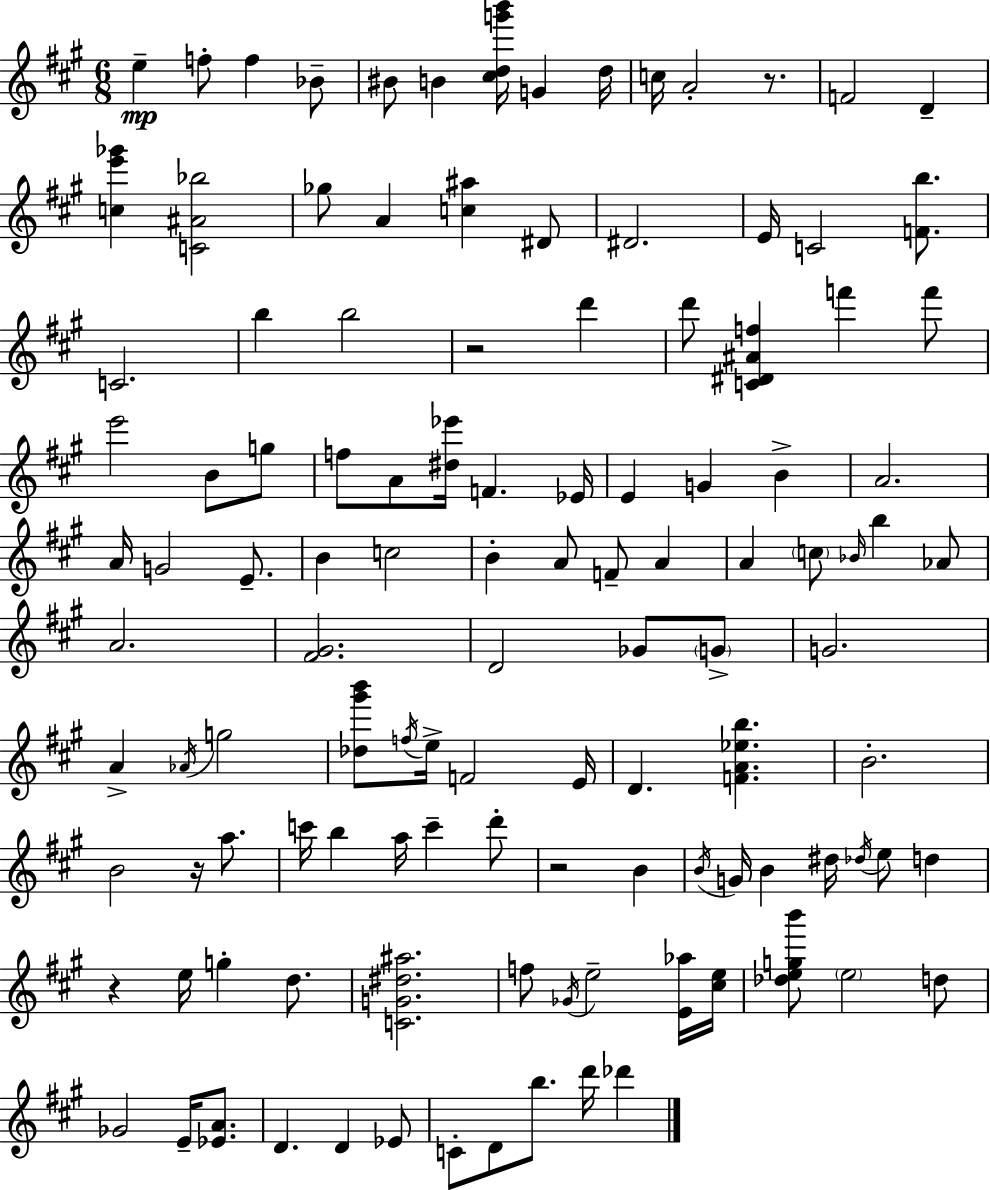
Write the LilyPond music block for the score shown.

{
  \clef treble
  \numericTimeSignature
  \time 6/8
  \key a \major
  e''4--\mp f''8-. f''4 bes'8-- | bis'8 b'4 <cis'' d'' g''' b'''>16 g'4 d''16 | c''16 a'2-. r8. | f'2 d'4-- | \break <c'' e''' ges'''>4 <c' ais' bes''>2 | ges''8 a'4 <c'' ais''>4 dis'8 | dis'2. | e'16 c'2 <f' b''>8. | \break c'2. | b''4 b''2 | r2 d'''4 | d'''8 <c' dis' ais' f''>4 f'''4 f'''8 | \break e'''2 b'8 g''8 | f''8 a'8 <dis'' ees'''>16 f'4. ees'16 | e'4 g'4 b'4-> | a'2. | \break a'16 g'2 e'8.-- | b'4 c''2 | b'4-. a'8 f'8-- a'4 | a'4 \parenthesize c''8 \grace { bes'16 } b''4 aes'8 | \break a'2. | <fis' gis'>2. | d'2 ges'8 \parenthesize g'8-> | g'2. | \break a'4-> \acciaccatura { aes'16 } g''2 | <des'' gis''' b'''>8 \acciaccatura { f''16 } e''16-> f'2 e'16 | d'4. <f' a' ees'' b''>4. | b'2.-. | \break b'2 r16 a''8. | c'''16 b''4 a''16 c'''4-- d'''8-. | r2 b'4 | \acciaccatura { b'16 } g'16 b'4 dis''16 \acciaccatura { des''16 } e''8 d''4 | \break r4 e''16 g''4-. d''8. | <c' g' dis'' ais''>2. | f''8 \acciaccatura { ges'16 } e''2-- <e' aes''>16 <cis'' e''>16 | <des'' e'' g'' b'''>8 \parenthesize e''2 d''8 | \break ges'2 e'16-- <ees' a'>8. | d'4. d'4 ees'8 | c'8-. d'8 b''8. d'''16 des'''4 | \bar "|."
}